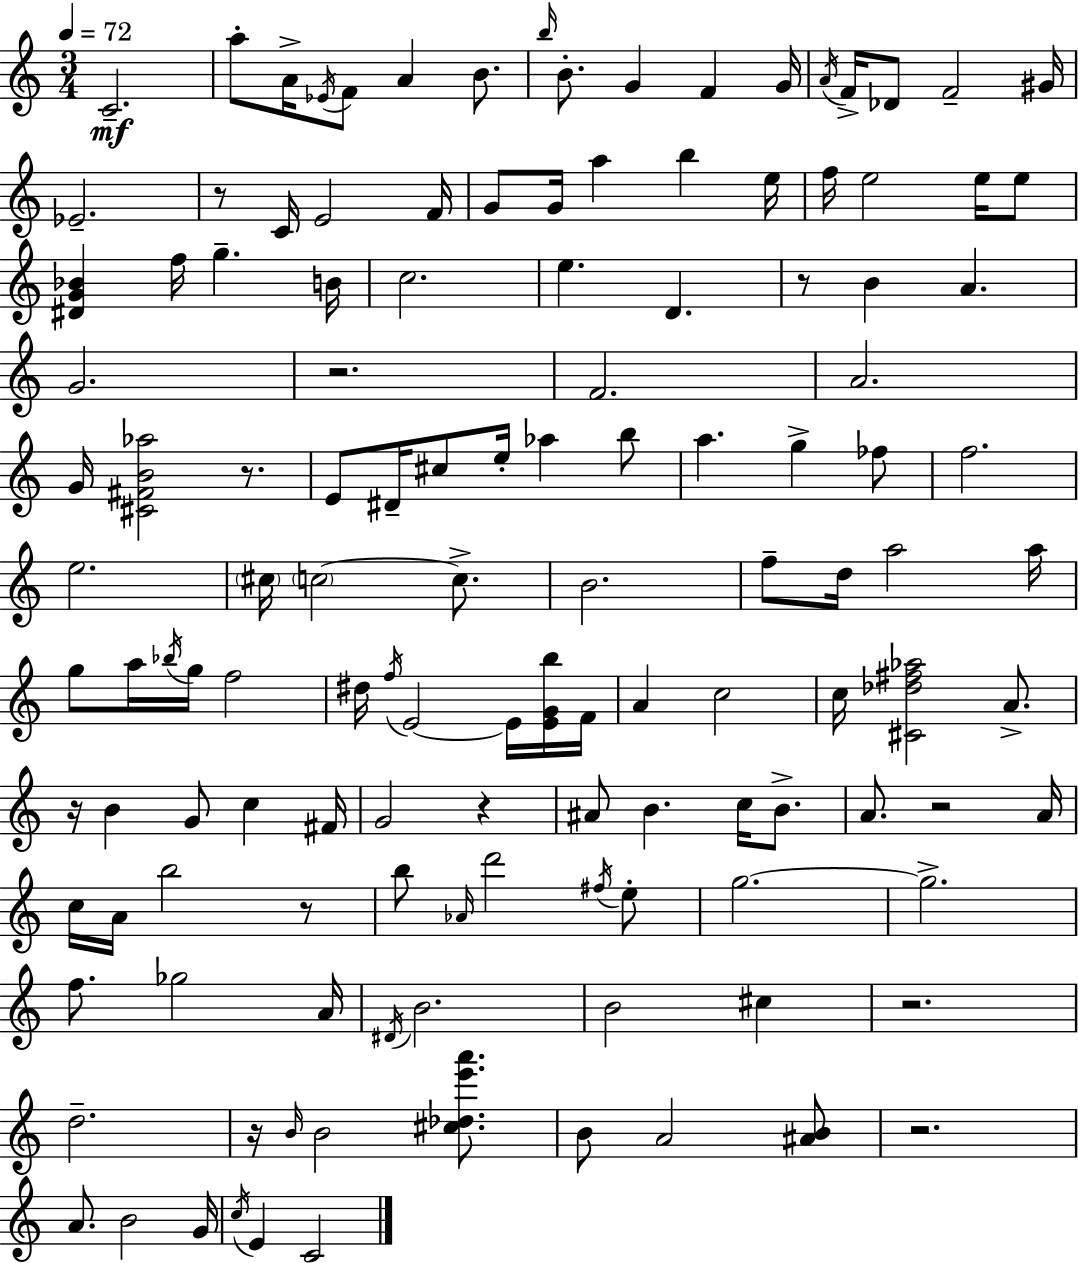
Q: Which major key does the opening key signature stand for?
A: C major